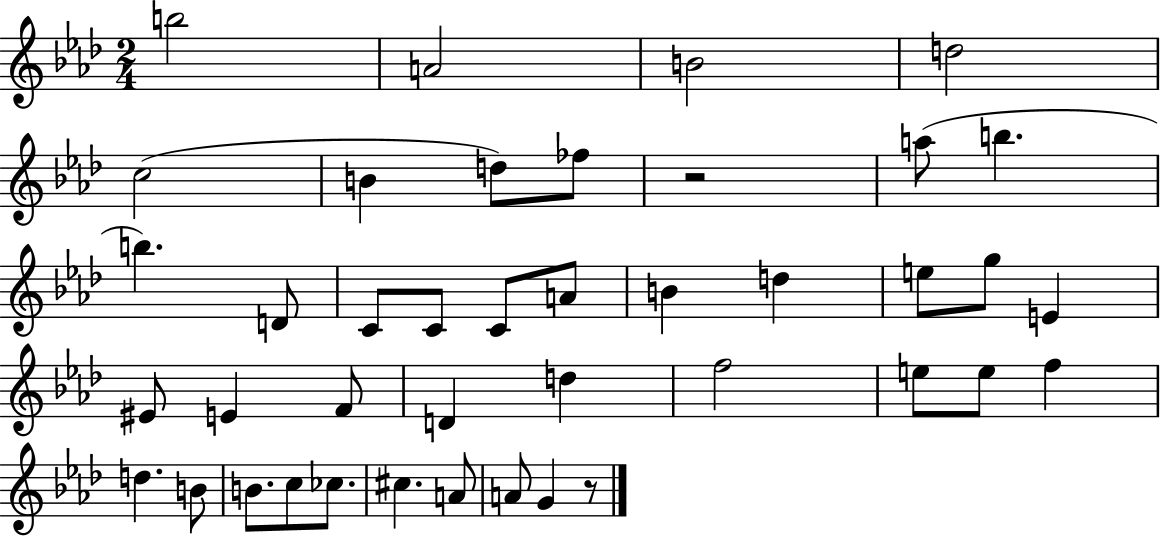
B5/h A4/h B4/h D5/h C5/h B4/q D5/e Fb5/e R/h A5/e B5/q. B5/q. D4/e C4/e C4/e C4/e A4/e B4/q D5/q E5/e G5/e E4/q E#4/e E4/q F4/e D4/q D5/q F5/h E5/e E5/e F5/q D5/q. B4/e B4/e. C5/e Cb5/e. C#5/q. A4/e A4/e G4/q R/e